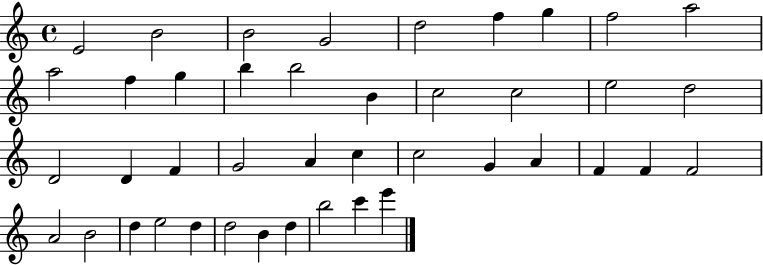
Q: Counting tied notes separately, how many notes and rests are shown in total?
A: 42